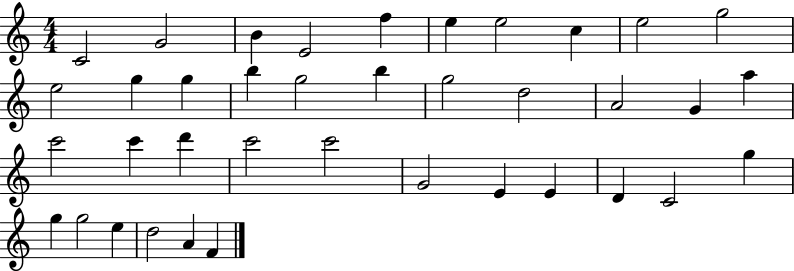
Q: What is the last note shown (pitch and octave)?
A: F4